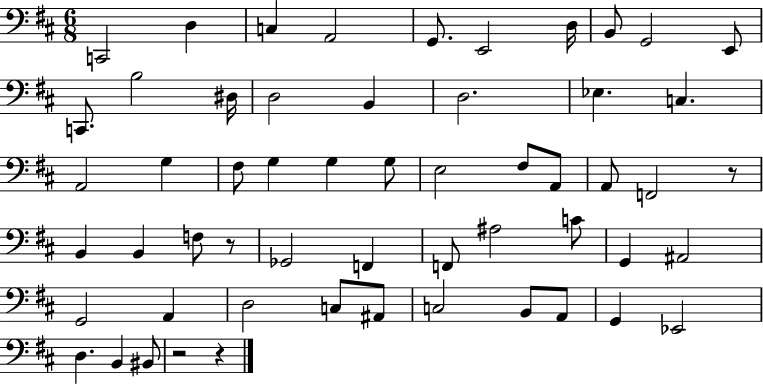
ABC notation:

X:1
T:
M:6/8
L:1/8
K:D clef=bass
=C,,4 D,2 | =C,2 A,,4 | G,,3/2 E,,4 D,/2 | B,, G,,4 E,, |
=C,,3/2 B,4 ^D,/2 | D,4 B,,2 | D,6 | _E,3 =C,3 |
A,,4 G,2 | F, G,2 G,2 G, | E,4 F, A,, | A,, =F,,4 z |
B,,2 B,,2 =F, z | _G,,4 =F,,2 | =F,, ^A,4 =C | G,,2 ^A,,4 |
G,,4 A,,2 | D,4 =C, ^A,, | =C,4 B,, A,, | G,,2 _E,,4 |
D,3 B,,2 ^B,, | z4 z2 |]